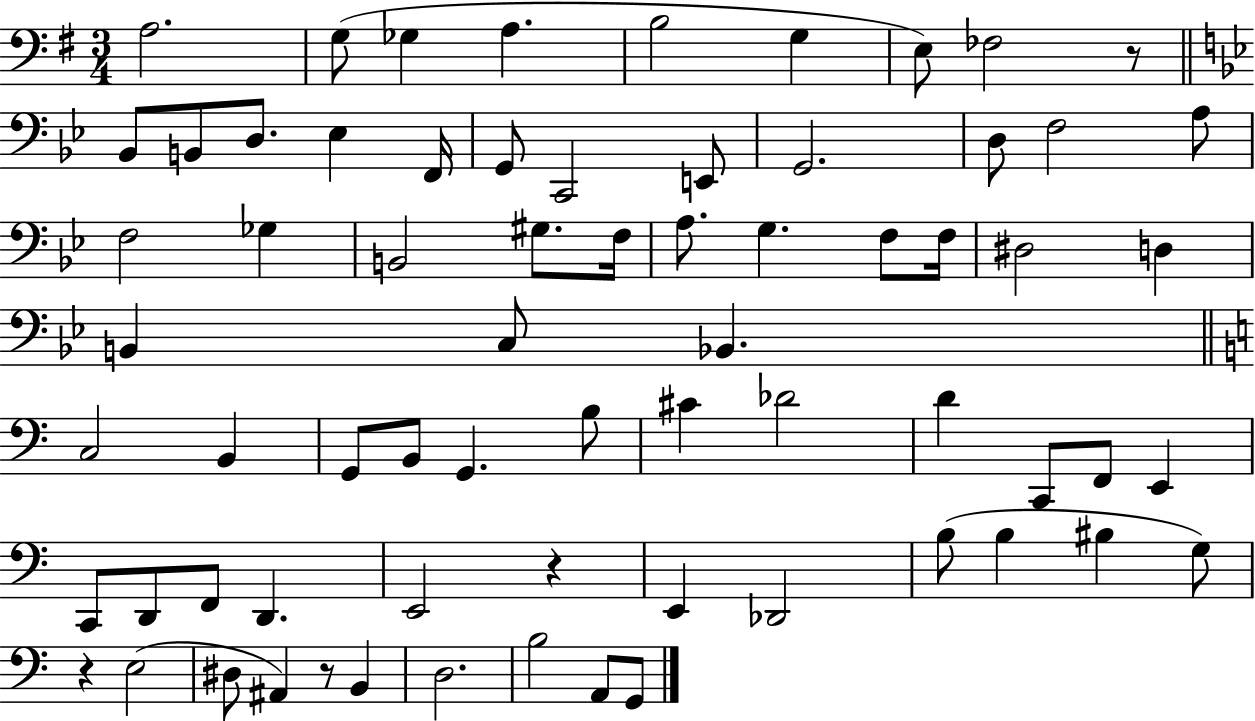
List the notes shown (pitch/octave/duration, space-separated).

A3/h. G3/e Gb3/q A3/q. B3/h G3/q E3/e Fb3/h R/e Bb2/e B2/e D3/e. Eb3/q F2/s G2/e C2/h E2/e G2/h. D3/e F3/h A3/e F3/h Gb3/q B2/h G#3/e. F3/s A3/e. G3/q. F3/e F3/s D#3/h D3/q B2/q C3/e Bb2/q. C3/h B2/q G2/e B2/e G2/q. B3/e C#4/q Db4/h D4/q C2/e F2/e E2/q C2/e D2/e F2/e D2/q. E2/h R/q E2/q Db2/h B3/e B3/q B#3/q G3/e R/q E3/h D#3/e A#2/q R/e B2/q D3/h. B3/h A2/e G2/e